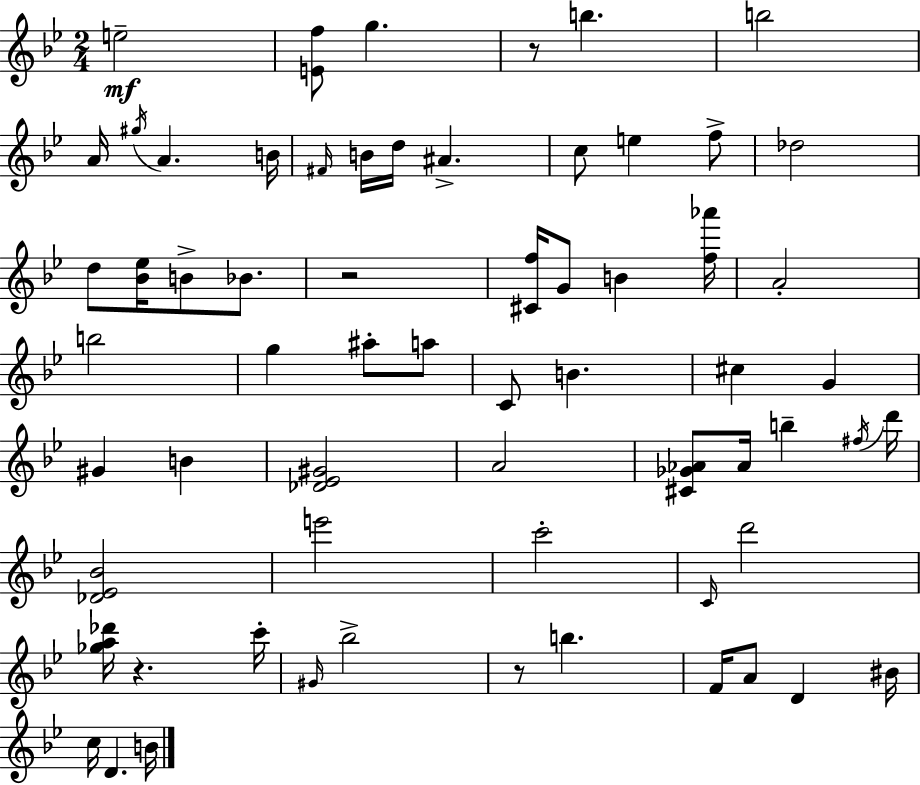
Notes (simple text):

E5/h [E4,F5]/e G5/q. R/e B5/q. B5/h A4/s {G#5/s} A4/q. B4/s {F#4/s} B4/s D5/s A#4/q. C5/e E5/q F5/e Db5/h D5/e [Bb4,Eb5]/s B4/e Bb4/e. R/h [C#4,F5]/s G4/e B4/q [F5,Ab6]/s A4/h B5/h G5/q A#5/e A5/e C4/e B4/q. C#5/q G4/q G#4/q B4/q [Db4,Eb4,G#4]/h A4/h [C#4,Gb4,Ab4]/e Ab4/s B5/q {F#5/s} D6/s [Db4,Eb4,Bb4]/h E6/h C6/h {C4/s} D6/h [Gb5,A5,Db6]/s R/q. C6/s {G#4/s} Bb5/h R/e B5/q. F4/s A4/e D4/q B#4/s C5/s D4/q. B4/s